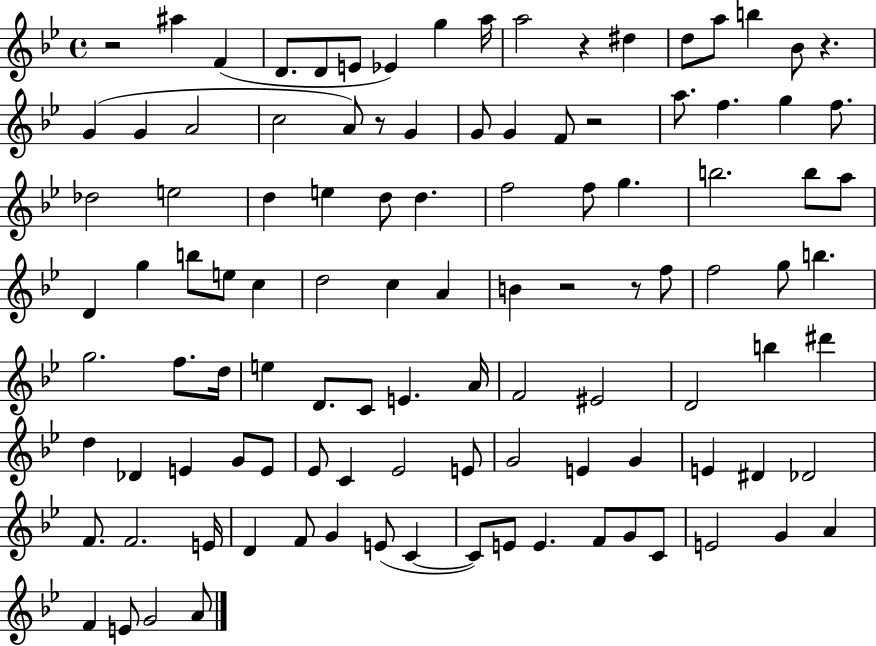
R/h A#5/q F4/q D4/e. D4/e E4/e Eb4/q G5/q A5/s A5/h R/q D#5/q D5/e A5/e B5/q Bb4/e R/q. G4/q G4/q A4/h C5/h A4/e R/e G4/q G4/e G4/q F4/e R/h A5/e. F5/q. G5/q F5/e. Db5/h E5/h D5/q E5/q D5/e D5/q. F5/h F5/e G5/q. B5/h. B5/e A5/e D4/q G5/q B5/e E5/e C5/q D5/h C5/q A4/q B4/q R/h R/e F5/e F5/h G5/e B5/q. G5/h. F5/e. D5/s E5/q D4/e. C4/e E4/q. A4/s F4/h E#4/h D4/h B5/q D#6/q D5/q Db4/q E4/q G4/e E4/e Eb4/e C4/q Eb4/h E4/e G4/h E4/q G4/q E4/q D#4/q Db4/h F4/e. F4/h. E4/s D4/q F4/e G4/q E4/e C4/q C4/e E4/e E4/q. F4/e G4/e C4/e E4/h G4/q A4/q F4/q E4/e G4/h A4/e